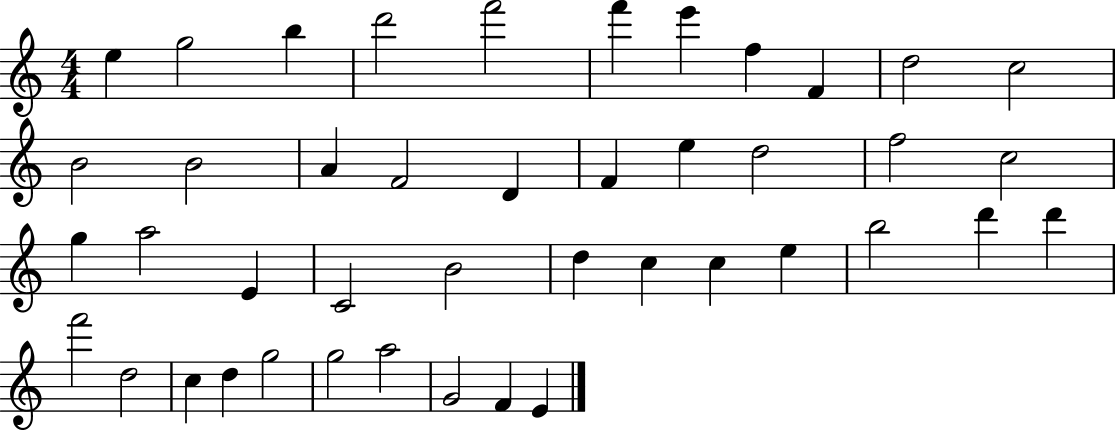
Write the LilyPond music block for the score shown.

{
  \clef treble
  \numericTimeSignature
  \time 4/4
  \key c \major
  e''4 g''2 b''4 | d'''2 f'''2 | f'''4 e'''4 f''4 f'4 | d''2 c''2 | \break b'2 b'2 | a'4 f'2 d'4 | f'4 e''4 d''2 | f''2 c''2 | \break g''4 a''2 e'4 | c'2 b'2 | d''4 c''4 c''4 e''4 | b''2 d'''4 d'''4 | \break f'''2 d''2 | c''4 d''4 g''2 | g''2 a''2 | g'2 f'4 e'4 | \break \bar "|."
}